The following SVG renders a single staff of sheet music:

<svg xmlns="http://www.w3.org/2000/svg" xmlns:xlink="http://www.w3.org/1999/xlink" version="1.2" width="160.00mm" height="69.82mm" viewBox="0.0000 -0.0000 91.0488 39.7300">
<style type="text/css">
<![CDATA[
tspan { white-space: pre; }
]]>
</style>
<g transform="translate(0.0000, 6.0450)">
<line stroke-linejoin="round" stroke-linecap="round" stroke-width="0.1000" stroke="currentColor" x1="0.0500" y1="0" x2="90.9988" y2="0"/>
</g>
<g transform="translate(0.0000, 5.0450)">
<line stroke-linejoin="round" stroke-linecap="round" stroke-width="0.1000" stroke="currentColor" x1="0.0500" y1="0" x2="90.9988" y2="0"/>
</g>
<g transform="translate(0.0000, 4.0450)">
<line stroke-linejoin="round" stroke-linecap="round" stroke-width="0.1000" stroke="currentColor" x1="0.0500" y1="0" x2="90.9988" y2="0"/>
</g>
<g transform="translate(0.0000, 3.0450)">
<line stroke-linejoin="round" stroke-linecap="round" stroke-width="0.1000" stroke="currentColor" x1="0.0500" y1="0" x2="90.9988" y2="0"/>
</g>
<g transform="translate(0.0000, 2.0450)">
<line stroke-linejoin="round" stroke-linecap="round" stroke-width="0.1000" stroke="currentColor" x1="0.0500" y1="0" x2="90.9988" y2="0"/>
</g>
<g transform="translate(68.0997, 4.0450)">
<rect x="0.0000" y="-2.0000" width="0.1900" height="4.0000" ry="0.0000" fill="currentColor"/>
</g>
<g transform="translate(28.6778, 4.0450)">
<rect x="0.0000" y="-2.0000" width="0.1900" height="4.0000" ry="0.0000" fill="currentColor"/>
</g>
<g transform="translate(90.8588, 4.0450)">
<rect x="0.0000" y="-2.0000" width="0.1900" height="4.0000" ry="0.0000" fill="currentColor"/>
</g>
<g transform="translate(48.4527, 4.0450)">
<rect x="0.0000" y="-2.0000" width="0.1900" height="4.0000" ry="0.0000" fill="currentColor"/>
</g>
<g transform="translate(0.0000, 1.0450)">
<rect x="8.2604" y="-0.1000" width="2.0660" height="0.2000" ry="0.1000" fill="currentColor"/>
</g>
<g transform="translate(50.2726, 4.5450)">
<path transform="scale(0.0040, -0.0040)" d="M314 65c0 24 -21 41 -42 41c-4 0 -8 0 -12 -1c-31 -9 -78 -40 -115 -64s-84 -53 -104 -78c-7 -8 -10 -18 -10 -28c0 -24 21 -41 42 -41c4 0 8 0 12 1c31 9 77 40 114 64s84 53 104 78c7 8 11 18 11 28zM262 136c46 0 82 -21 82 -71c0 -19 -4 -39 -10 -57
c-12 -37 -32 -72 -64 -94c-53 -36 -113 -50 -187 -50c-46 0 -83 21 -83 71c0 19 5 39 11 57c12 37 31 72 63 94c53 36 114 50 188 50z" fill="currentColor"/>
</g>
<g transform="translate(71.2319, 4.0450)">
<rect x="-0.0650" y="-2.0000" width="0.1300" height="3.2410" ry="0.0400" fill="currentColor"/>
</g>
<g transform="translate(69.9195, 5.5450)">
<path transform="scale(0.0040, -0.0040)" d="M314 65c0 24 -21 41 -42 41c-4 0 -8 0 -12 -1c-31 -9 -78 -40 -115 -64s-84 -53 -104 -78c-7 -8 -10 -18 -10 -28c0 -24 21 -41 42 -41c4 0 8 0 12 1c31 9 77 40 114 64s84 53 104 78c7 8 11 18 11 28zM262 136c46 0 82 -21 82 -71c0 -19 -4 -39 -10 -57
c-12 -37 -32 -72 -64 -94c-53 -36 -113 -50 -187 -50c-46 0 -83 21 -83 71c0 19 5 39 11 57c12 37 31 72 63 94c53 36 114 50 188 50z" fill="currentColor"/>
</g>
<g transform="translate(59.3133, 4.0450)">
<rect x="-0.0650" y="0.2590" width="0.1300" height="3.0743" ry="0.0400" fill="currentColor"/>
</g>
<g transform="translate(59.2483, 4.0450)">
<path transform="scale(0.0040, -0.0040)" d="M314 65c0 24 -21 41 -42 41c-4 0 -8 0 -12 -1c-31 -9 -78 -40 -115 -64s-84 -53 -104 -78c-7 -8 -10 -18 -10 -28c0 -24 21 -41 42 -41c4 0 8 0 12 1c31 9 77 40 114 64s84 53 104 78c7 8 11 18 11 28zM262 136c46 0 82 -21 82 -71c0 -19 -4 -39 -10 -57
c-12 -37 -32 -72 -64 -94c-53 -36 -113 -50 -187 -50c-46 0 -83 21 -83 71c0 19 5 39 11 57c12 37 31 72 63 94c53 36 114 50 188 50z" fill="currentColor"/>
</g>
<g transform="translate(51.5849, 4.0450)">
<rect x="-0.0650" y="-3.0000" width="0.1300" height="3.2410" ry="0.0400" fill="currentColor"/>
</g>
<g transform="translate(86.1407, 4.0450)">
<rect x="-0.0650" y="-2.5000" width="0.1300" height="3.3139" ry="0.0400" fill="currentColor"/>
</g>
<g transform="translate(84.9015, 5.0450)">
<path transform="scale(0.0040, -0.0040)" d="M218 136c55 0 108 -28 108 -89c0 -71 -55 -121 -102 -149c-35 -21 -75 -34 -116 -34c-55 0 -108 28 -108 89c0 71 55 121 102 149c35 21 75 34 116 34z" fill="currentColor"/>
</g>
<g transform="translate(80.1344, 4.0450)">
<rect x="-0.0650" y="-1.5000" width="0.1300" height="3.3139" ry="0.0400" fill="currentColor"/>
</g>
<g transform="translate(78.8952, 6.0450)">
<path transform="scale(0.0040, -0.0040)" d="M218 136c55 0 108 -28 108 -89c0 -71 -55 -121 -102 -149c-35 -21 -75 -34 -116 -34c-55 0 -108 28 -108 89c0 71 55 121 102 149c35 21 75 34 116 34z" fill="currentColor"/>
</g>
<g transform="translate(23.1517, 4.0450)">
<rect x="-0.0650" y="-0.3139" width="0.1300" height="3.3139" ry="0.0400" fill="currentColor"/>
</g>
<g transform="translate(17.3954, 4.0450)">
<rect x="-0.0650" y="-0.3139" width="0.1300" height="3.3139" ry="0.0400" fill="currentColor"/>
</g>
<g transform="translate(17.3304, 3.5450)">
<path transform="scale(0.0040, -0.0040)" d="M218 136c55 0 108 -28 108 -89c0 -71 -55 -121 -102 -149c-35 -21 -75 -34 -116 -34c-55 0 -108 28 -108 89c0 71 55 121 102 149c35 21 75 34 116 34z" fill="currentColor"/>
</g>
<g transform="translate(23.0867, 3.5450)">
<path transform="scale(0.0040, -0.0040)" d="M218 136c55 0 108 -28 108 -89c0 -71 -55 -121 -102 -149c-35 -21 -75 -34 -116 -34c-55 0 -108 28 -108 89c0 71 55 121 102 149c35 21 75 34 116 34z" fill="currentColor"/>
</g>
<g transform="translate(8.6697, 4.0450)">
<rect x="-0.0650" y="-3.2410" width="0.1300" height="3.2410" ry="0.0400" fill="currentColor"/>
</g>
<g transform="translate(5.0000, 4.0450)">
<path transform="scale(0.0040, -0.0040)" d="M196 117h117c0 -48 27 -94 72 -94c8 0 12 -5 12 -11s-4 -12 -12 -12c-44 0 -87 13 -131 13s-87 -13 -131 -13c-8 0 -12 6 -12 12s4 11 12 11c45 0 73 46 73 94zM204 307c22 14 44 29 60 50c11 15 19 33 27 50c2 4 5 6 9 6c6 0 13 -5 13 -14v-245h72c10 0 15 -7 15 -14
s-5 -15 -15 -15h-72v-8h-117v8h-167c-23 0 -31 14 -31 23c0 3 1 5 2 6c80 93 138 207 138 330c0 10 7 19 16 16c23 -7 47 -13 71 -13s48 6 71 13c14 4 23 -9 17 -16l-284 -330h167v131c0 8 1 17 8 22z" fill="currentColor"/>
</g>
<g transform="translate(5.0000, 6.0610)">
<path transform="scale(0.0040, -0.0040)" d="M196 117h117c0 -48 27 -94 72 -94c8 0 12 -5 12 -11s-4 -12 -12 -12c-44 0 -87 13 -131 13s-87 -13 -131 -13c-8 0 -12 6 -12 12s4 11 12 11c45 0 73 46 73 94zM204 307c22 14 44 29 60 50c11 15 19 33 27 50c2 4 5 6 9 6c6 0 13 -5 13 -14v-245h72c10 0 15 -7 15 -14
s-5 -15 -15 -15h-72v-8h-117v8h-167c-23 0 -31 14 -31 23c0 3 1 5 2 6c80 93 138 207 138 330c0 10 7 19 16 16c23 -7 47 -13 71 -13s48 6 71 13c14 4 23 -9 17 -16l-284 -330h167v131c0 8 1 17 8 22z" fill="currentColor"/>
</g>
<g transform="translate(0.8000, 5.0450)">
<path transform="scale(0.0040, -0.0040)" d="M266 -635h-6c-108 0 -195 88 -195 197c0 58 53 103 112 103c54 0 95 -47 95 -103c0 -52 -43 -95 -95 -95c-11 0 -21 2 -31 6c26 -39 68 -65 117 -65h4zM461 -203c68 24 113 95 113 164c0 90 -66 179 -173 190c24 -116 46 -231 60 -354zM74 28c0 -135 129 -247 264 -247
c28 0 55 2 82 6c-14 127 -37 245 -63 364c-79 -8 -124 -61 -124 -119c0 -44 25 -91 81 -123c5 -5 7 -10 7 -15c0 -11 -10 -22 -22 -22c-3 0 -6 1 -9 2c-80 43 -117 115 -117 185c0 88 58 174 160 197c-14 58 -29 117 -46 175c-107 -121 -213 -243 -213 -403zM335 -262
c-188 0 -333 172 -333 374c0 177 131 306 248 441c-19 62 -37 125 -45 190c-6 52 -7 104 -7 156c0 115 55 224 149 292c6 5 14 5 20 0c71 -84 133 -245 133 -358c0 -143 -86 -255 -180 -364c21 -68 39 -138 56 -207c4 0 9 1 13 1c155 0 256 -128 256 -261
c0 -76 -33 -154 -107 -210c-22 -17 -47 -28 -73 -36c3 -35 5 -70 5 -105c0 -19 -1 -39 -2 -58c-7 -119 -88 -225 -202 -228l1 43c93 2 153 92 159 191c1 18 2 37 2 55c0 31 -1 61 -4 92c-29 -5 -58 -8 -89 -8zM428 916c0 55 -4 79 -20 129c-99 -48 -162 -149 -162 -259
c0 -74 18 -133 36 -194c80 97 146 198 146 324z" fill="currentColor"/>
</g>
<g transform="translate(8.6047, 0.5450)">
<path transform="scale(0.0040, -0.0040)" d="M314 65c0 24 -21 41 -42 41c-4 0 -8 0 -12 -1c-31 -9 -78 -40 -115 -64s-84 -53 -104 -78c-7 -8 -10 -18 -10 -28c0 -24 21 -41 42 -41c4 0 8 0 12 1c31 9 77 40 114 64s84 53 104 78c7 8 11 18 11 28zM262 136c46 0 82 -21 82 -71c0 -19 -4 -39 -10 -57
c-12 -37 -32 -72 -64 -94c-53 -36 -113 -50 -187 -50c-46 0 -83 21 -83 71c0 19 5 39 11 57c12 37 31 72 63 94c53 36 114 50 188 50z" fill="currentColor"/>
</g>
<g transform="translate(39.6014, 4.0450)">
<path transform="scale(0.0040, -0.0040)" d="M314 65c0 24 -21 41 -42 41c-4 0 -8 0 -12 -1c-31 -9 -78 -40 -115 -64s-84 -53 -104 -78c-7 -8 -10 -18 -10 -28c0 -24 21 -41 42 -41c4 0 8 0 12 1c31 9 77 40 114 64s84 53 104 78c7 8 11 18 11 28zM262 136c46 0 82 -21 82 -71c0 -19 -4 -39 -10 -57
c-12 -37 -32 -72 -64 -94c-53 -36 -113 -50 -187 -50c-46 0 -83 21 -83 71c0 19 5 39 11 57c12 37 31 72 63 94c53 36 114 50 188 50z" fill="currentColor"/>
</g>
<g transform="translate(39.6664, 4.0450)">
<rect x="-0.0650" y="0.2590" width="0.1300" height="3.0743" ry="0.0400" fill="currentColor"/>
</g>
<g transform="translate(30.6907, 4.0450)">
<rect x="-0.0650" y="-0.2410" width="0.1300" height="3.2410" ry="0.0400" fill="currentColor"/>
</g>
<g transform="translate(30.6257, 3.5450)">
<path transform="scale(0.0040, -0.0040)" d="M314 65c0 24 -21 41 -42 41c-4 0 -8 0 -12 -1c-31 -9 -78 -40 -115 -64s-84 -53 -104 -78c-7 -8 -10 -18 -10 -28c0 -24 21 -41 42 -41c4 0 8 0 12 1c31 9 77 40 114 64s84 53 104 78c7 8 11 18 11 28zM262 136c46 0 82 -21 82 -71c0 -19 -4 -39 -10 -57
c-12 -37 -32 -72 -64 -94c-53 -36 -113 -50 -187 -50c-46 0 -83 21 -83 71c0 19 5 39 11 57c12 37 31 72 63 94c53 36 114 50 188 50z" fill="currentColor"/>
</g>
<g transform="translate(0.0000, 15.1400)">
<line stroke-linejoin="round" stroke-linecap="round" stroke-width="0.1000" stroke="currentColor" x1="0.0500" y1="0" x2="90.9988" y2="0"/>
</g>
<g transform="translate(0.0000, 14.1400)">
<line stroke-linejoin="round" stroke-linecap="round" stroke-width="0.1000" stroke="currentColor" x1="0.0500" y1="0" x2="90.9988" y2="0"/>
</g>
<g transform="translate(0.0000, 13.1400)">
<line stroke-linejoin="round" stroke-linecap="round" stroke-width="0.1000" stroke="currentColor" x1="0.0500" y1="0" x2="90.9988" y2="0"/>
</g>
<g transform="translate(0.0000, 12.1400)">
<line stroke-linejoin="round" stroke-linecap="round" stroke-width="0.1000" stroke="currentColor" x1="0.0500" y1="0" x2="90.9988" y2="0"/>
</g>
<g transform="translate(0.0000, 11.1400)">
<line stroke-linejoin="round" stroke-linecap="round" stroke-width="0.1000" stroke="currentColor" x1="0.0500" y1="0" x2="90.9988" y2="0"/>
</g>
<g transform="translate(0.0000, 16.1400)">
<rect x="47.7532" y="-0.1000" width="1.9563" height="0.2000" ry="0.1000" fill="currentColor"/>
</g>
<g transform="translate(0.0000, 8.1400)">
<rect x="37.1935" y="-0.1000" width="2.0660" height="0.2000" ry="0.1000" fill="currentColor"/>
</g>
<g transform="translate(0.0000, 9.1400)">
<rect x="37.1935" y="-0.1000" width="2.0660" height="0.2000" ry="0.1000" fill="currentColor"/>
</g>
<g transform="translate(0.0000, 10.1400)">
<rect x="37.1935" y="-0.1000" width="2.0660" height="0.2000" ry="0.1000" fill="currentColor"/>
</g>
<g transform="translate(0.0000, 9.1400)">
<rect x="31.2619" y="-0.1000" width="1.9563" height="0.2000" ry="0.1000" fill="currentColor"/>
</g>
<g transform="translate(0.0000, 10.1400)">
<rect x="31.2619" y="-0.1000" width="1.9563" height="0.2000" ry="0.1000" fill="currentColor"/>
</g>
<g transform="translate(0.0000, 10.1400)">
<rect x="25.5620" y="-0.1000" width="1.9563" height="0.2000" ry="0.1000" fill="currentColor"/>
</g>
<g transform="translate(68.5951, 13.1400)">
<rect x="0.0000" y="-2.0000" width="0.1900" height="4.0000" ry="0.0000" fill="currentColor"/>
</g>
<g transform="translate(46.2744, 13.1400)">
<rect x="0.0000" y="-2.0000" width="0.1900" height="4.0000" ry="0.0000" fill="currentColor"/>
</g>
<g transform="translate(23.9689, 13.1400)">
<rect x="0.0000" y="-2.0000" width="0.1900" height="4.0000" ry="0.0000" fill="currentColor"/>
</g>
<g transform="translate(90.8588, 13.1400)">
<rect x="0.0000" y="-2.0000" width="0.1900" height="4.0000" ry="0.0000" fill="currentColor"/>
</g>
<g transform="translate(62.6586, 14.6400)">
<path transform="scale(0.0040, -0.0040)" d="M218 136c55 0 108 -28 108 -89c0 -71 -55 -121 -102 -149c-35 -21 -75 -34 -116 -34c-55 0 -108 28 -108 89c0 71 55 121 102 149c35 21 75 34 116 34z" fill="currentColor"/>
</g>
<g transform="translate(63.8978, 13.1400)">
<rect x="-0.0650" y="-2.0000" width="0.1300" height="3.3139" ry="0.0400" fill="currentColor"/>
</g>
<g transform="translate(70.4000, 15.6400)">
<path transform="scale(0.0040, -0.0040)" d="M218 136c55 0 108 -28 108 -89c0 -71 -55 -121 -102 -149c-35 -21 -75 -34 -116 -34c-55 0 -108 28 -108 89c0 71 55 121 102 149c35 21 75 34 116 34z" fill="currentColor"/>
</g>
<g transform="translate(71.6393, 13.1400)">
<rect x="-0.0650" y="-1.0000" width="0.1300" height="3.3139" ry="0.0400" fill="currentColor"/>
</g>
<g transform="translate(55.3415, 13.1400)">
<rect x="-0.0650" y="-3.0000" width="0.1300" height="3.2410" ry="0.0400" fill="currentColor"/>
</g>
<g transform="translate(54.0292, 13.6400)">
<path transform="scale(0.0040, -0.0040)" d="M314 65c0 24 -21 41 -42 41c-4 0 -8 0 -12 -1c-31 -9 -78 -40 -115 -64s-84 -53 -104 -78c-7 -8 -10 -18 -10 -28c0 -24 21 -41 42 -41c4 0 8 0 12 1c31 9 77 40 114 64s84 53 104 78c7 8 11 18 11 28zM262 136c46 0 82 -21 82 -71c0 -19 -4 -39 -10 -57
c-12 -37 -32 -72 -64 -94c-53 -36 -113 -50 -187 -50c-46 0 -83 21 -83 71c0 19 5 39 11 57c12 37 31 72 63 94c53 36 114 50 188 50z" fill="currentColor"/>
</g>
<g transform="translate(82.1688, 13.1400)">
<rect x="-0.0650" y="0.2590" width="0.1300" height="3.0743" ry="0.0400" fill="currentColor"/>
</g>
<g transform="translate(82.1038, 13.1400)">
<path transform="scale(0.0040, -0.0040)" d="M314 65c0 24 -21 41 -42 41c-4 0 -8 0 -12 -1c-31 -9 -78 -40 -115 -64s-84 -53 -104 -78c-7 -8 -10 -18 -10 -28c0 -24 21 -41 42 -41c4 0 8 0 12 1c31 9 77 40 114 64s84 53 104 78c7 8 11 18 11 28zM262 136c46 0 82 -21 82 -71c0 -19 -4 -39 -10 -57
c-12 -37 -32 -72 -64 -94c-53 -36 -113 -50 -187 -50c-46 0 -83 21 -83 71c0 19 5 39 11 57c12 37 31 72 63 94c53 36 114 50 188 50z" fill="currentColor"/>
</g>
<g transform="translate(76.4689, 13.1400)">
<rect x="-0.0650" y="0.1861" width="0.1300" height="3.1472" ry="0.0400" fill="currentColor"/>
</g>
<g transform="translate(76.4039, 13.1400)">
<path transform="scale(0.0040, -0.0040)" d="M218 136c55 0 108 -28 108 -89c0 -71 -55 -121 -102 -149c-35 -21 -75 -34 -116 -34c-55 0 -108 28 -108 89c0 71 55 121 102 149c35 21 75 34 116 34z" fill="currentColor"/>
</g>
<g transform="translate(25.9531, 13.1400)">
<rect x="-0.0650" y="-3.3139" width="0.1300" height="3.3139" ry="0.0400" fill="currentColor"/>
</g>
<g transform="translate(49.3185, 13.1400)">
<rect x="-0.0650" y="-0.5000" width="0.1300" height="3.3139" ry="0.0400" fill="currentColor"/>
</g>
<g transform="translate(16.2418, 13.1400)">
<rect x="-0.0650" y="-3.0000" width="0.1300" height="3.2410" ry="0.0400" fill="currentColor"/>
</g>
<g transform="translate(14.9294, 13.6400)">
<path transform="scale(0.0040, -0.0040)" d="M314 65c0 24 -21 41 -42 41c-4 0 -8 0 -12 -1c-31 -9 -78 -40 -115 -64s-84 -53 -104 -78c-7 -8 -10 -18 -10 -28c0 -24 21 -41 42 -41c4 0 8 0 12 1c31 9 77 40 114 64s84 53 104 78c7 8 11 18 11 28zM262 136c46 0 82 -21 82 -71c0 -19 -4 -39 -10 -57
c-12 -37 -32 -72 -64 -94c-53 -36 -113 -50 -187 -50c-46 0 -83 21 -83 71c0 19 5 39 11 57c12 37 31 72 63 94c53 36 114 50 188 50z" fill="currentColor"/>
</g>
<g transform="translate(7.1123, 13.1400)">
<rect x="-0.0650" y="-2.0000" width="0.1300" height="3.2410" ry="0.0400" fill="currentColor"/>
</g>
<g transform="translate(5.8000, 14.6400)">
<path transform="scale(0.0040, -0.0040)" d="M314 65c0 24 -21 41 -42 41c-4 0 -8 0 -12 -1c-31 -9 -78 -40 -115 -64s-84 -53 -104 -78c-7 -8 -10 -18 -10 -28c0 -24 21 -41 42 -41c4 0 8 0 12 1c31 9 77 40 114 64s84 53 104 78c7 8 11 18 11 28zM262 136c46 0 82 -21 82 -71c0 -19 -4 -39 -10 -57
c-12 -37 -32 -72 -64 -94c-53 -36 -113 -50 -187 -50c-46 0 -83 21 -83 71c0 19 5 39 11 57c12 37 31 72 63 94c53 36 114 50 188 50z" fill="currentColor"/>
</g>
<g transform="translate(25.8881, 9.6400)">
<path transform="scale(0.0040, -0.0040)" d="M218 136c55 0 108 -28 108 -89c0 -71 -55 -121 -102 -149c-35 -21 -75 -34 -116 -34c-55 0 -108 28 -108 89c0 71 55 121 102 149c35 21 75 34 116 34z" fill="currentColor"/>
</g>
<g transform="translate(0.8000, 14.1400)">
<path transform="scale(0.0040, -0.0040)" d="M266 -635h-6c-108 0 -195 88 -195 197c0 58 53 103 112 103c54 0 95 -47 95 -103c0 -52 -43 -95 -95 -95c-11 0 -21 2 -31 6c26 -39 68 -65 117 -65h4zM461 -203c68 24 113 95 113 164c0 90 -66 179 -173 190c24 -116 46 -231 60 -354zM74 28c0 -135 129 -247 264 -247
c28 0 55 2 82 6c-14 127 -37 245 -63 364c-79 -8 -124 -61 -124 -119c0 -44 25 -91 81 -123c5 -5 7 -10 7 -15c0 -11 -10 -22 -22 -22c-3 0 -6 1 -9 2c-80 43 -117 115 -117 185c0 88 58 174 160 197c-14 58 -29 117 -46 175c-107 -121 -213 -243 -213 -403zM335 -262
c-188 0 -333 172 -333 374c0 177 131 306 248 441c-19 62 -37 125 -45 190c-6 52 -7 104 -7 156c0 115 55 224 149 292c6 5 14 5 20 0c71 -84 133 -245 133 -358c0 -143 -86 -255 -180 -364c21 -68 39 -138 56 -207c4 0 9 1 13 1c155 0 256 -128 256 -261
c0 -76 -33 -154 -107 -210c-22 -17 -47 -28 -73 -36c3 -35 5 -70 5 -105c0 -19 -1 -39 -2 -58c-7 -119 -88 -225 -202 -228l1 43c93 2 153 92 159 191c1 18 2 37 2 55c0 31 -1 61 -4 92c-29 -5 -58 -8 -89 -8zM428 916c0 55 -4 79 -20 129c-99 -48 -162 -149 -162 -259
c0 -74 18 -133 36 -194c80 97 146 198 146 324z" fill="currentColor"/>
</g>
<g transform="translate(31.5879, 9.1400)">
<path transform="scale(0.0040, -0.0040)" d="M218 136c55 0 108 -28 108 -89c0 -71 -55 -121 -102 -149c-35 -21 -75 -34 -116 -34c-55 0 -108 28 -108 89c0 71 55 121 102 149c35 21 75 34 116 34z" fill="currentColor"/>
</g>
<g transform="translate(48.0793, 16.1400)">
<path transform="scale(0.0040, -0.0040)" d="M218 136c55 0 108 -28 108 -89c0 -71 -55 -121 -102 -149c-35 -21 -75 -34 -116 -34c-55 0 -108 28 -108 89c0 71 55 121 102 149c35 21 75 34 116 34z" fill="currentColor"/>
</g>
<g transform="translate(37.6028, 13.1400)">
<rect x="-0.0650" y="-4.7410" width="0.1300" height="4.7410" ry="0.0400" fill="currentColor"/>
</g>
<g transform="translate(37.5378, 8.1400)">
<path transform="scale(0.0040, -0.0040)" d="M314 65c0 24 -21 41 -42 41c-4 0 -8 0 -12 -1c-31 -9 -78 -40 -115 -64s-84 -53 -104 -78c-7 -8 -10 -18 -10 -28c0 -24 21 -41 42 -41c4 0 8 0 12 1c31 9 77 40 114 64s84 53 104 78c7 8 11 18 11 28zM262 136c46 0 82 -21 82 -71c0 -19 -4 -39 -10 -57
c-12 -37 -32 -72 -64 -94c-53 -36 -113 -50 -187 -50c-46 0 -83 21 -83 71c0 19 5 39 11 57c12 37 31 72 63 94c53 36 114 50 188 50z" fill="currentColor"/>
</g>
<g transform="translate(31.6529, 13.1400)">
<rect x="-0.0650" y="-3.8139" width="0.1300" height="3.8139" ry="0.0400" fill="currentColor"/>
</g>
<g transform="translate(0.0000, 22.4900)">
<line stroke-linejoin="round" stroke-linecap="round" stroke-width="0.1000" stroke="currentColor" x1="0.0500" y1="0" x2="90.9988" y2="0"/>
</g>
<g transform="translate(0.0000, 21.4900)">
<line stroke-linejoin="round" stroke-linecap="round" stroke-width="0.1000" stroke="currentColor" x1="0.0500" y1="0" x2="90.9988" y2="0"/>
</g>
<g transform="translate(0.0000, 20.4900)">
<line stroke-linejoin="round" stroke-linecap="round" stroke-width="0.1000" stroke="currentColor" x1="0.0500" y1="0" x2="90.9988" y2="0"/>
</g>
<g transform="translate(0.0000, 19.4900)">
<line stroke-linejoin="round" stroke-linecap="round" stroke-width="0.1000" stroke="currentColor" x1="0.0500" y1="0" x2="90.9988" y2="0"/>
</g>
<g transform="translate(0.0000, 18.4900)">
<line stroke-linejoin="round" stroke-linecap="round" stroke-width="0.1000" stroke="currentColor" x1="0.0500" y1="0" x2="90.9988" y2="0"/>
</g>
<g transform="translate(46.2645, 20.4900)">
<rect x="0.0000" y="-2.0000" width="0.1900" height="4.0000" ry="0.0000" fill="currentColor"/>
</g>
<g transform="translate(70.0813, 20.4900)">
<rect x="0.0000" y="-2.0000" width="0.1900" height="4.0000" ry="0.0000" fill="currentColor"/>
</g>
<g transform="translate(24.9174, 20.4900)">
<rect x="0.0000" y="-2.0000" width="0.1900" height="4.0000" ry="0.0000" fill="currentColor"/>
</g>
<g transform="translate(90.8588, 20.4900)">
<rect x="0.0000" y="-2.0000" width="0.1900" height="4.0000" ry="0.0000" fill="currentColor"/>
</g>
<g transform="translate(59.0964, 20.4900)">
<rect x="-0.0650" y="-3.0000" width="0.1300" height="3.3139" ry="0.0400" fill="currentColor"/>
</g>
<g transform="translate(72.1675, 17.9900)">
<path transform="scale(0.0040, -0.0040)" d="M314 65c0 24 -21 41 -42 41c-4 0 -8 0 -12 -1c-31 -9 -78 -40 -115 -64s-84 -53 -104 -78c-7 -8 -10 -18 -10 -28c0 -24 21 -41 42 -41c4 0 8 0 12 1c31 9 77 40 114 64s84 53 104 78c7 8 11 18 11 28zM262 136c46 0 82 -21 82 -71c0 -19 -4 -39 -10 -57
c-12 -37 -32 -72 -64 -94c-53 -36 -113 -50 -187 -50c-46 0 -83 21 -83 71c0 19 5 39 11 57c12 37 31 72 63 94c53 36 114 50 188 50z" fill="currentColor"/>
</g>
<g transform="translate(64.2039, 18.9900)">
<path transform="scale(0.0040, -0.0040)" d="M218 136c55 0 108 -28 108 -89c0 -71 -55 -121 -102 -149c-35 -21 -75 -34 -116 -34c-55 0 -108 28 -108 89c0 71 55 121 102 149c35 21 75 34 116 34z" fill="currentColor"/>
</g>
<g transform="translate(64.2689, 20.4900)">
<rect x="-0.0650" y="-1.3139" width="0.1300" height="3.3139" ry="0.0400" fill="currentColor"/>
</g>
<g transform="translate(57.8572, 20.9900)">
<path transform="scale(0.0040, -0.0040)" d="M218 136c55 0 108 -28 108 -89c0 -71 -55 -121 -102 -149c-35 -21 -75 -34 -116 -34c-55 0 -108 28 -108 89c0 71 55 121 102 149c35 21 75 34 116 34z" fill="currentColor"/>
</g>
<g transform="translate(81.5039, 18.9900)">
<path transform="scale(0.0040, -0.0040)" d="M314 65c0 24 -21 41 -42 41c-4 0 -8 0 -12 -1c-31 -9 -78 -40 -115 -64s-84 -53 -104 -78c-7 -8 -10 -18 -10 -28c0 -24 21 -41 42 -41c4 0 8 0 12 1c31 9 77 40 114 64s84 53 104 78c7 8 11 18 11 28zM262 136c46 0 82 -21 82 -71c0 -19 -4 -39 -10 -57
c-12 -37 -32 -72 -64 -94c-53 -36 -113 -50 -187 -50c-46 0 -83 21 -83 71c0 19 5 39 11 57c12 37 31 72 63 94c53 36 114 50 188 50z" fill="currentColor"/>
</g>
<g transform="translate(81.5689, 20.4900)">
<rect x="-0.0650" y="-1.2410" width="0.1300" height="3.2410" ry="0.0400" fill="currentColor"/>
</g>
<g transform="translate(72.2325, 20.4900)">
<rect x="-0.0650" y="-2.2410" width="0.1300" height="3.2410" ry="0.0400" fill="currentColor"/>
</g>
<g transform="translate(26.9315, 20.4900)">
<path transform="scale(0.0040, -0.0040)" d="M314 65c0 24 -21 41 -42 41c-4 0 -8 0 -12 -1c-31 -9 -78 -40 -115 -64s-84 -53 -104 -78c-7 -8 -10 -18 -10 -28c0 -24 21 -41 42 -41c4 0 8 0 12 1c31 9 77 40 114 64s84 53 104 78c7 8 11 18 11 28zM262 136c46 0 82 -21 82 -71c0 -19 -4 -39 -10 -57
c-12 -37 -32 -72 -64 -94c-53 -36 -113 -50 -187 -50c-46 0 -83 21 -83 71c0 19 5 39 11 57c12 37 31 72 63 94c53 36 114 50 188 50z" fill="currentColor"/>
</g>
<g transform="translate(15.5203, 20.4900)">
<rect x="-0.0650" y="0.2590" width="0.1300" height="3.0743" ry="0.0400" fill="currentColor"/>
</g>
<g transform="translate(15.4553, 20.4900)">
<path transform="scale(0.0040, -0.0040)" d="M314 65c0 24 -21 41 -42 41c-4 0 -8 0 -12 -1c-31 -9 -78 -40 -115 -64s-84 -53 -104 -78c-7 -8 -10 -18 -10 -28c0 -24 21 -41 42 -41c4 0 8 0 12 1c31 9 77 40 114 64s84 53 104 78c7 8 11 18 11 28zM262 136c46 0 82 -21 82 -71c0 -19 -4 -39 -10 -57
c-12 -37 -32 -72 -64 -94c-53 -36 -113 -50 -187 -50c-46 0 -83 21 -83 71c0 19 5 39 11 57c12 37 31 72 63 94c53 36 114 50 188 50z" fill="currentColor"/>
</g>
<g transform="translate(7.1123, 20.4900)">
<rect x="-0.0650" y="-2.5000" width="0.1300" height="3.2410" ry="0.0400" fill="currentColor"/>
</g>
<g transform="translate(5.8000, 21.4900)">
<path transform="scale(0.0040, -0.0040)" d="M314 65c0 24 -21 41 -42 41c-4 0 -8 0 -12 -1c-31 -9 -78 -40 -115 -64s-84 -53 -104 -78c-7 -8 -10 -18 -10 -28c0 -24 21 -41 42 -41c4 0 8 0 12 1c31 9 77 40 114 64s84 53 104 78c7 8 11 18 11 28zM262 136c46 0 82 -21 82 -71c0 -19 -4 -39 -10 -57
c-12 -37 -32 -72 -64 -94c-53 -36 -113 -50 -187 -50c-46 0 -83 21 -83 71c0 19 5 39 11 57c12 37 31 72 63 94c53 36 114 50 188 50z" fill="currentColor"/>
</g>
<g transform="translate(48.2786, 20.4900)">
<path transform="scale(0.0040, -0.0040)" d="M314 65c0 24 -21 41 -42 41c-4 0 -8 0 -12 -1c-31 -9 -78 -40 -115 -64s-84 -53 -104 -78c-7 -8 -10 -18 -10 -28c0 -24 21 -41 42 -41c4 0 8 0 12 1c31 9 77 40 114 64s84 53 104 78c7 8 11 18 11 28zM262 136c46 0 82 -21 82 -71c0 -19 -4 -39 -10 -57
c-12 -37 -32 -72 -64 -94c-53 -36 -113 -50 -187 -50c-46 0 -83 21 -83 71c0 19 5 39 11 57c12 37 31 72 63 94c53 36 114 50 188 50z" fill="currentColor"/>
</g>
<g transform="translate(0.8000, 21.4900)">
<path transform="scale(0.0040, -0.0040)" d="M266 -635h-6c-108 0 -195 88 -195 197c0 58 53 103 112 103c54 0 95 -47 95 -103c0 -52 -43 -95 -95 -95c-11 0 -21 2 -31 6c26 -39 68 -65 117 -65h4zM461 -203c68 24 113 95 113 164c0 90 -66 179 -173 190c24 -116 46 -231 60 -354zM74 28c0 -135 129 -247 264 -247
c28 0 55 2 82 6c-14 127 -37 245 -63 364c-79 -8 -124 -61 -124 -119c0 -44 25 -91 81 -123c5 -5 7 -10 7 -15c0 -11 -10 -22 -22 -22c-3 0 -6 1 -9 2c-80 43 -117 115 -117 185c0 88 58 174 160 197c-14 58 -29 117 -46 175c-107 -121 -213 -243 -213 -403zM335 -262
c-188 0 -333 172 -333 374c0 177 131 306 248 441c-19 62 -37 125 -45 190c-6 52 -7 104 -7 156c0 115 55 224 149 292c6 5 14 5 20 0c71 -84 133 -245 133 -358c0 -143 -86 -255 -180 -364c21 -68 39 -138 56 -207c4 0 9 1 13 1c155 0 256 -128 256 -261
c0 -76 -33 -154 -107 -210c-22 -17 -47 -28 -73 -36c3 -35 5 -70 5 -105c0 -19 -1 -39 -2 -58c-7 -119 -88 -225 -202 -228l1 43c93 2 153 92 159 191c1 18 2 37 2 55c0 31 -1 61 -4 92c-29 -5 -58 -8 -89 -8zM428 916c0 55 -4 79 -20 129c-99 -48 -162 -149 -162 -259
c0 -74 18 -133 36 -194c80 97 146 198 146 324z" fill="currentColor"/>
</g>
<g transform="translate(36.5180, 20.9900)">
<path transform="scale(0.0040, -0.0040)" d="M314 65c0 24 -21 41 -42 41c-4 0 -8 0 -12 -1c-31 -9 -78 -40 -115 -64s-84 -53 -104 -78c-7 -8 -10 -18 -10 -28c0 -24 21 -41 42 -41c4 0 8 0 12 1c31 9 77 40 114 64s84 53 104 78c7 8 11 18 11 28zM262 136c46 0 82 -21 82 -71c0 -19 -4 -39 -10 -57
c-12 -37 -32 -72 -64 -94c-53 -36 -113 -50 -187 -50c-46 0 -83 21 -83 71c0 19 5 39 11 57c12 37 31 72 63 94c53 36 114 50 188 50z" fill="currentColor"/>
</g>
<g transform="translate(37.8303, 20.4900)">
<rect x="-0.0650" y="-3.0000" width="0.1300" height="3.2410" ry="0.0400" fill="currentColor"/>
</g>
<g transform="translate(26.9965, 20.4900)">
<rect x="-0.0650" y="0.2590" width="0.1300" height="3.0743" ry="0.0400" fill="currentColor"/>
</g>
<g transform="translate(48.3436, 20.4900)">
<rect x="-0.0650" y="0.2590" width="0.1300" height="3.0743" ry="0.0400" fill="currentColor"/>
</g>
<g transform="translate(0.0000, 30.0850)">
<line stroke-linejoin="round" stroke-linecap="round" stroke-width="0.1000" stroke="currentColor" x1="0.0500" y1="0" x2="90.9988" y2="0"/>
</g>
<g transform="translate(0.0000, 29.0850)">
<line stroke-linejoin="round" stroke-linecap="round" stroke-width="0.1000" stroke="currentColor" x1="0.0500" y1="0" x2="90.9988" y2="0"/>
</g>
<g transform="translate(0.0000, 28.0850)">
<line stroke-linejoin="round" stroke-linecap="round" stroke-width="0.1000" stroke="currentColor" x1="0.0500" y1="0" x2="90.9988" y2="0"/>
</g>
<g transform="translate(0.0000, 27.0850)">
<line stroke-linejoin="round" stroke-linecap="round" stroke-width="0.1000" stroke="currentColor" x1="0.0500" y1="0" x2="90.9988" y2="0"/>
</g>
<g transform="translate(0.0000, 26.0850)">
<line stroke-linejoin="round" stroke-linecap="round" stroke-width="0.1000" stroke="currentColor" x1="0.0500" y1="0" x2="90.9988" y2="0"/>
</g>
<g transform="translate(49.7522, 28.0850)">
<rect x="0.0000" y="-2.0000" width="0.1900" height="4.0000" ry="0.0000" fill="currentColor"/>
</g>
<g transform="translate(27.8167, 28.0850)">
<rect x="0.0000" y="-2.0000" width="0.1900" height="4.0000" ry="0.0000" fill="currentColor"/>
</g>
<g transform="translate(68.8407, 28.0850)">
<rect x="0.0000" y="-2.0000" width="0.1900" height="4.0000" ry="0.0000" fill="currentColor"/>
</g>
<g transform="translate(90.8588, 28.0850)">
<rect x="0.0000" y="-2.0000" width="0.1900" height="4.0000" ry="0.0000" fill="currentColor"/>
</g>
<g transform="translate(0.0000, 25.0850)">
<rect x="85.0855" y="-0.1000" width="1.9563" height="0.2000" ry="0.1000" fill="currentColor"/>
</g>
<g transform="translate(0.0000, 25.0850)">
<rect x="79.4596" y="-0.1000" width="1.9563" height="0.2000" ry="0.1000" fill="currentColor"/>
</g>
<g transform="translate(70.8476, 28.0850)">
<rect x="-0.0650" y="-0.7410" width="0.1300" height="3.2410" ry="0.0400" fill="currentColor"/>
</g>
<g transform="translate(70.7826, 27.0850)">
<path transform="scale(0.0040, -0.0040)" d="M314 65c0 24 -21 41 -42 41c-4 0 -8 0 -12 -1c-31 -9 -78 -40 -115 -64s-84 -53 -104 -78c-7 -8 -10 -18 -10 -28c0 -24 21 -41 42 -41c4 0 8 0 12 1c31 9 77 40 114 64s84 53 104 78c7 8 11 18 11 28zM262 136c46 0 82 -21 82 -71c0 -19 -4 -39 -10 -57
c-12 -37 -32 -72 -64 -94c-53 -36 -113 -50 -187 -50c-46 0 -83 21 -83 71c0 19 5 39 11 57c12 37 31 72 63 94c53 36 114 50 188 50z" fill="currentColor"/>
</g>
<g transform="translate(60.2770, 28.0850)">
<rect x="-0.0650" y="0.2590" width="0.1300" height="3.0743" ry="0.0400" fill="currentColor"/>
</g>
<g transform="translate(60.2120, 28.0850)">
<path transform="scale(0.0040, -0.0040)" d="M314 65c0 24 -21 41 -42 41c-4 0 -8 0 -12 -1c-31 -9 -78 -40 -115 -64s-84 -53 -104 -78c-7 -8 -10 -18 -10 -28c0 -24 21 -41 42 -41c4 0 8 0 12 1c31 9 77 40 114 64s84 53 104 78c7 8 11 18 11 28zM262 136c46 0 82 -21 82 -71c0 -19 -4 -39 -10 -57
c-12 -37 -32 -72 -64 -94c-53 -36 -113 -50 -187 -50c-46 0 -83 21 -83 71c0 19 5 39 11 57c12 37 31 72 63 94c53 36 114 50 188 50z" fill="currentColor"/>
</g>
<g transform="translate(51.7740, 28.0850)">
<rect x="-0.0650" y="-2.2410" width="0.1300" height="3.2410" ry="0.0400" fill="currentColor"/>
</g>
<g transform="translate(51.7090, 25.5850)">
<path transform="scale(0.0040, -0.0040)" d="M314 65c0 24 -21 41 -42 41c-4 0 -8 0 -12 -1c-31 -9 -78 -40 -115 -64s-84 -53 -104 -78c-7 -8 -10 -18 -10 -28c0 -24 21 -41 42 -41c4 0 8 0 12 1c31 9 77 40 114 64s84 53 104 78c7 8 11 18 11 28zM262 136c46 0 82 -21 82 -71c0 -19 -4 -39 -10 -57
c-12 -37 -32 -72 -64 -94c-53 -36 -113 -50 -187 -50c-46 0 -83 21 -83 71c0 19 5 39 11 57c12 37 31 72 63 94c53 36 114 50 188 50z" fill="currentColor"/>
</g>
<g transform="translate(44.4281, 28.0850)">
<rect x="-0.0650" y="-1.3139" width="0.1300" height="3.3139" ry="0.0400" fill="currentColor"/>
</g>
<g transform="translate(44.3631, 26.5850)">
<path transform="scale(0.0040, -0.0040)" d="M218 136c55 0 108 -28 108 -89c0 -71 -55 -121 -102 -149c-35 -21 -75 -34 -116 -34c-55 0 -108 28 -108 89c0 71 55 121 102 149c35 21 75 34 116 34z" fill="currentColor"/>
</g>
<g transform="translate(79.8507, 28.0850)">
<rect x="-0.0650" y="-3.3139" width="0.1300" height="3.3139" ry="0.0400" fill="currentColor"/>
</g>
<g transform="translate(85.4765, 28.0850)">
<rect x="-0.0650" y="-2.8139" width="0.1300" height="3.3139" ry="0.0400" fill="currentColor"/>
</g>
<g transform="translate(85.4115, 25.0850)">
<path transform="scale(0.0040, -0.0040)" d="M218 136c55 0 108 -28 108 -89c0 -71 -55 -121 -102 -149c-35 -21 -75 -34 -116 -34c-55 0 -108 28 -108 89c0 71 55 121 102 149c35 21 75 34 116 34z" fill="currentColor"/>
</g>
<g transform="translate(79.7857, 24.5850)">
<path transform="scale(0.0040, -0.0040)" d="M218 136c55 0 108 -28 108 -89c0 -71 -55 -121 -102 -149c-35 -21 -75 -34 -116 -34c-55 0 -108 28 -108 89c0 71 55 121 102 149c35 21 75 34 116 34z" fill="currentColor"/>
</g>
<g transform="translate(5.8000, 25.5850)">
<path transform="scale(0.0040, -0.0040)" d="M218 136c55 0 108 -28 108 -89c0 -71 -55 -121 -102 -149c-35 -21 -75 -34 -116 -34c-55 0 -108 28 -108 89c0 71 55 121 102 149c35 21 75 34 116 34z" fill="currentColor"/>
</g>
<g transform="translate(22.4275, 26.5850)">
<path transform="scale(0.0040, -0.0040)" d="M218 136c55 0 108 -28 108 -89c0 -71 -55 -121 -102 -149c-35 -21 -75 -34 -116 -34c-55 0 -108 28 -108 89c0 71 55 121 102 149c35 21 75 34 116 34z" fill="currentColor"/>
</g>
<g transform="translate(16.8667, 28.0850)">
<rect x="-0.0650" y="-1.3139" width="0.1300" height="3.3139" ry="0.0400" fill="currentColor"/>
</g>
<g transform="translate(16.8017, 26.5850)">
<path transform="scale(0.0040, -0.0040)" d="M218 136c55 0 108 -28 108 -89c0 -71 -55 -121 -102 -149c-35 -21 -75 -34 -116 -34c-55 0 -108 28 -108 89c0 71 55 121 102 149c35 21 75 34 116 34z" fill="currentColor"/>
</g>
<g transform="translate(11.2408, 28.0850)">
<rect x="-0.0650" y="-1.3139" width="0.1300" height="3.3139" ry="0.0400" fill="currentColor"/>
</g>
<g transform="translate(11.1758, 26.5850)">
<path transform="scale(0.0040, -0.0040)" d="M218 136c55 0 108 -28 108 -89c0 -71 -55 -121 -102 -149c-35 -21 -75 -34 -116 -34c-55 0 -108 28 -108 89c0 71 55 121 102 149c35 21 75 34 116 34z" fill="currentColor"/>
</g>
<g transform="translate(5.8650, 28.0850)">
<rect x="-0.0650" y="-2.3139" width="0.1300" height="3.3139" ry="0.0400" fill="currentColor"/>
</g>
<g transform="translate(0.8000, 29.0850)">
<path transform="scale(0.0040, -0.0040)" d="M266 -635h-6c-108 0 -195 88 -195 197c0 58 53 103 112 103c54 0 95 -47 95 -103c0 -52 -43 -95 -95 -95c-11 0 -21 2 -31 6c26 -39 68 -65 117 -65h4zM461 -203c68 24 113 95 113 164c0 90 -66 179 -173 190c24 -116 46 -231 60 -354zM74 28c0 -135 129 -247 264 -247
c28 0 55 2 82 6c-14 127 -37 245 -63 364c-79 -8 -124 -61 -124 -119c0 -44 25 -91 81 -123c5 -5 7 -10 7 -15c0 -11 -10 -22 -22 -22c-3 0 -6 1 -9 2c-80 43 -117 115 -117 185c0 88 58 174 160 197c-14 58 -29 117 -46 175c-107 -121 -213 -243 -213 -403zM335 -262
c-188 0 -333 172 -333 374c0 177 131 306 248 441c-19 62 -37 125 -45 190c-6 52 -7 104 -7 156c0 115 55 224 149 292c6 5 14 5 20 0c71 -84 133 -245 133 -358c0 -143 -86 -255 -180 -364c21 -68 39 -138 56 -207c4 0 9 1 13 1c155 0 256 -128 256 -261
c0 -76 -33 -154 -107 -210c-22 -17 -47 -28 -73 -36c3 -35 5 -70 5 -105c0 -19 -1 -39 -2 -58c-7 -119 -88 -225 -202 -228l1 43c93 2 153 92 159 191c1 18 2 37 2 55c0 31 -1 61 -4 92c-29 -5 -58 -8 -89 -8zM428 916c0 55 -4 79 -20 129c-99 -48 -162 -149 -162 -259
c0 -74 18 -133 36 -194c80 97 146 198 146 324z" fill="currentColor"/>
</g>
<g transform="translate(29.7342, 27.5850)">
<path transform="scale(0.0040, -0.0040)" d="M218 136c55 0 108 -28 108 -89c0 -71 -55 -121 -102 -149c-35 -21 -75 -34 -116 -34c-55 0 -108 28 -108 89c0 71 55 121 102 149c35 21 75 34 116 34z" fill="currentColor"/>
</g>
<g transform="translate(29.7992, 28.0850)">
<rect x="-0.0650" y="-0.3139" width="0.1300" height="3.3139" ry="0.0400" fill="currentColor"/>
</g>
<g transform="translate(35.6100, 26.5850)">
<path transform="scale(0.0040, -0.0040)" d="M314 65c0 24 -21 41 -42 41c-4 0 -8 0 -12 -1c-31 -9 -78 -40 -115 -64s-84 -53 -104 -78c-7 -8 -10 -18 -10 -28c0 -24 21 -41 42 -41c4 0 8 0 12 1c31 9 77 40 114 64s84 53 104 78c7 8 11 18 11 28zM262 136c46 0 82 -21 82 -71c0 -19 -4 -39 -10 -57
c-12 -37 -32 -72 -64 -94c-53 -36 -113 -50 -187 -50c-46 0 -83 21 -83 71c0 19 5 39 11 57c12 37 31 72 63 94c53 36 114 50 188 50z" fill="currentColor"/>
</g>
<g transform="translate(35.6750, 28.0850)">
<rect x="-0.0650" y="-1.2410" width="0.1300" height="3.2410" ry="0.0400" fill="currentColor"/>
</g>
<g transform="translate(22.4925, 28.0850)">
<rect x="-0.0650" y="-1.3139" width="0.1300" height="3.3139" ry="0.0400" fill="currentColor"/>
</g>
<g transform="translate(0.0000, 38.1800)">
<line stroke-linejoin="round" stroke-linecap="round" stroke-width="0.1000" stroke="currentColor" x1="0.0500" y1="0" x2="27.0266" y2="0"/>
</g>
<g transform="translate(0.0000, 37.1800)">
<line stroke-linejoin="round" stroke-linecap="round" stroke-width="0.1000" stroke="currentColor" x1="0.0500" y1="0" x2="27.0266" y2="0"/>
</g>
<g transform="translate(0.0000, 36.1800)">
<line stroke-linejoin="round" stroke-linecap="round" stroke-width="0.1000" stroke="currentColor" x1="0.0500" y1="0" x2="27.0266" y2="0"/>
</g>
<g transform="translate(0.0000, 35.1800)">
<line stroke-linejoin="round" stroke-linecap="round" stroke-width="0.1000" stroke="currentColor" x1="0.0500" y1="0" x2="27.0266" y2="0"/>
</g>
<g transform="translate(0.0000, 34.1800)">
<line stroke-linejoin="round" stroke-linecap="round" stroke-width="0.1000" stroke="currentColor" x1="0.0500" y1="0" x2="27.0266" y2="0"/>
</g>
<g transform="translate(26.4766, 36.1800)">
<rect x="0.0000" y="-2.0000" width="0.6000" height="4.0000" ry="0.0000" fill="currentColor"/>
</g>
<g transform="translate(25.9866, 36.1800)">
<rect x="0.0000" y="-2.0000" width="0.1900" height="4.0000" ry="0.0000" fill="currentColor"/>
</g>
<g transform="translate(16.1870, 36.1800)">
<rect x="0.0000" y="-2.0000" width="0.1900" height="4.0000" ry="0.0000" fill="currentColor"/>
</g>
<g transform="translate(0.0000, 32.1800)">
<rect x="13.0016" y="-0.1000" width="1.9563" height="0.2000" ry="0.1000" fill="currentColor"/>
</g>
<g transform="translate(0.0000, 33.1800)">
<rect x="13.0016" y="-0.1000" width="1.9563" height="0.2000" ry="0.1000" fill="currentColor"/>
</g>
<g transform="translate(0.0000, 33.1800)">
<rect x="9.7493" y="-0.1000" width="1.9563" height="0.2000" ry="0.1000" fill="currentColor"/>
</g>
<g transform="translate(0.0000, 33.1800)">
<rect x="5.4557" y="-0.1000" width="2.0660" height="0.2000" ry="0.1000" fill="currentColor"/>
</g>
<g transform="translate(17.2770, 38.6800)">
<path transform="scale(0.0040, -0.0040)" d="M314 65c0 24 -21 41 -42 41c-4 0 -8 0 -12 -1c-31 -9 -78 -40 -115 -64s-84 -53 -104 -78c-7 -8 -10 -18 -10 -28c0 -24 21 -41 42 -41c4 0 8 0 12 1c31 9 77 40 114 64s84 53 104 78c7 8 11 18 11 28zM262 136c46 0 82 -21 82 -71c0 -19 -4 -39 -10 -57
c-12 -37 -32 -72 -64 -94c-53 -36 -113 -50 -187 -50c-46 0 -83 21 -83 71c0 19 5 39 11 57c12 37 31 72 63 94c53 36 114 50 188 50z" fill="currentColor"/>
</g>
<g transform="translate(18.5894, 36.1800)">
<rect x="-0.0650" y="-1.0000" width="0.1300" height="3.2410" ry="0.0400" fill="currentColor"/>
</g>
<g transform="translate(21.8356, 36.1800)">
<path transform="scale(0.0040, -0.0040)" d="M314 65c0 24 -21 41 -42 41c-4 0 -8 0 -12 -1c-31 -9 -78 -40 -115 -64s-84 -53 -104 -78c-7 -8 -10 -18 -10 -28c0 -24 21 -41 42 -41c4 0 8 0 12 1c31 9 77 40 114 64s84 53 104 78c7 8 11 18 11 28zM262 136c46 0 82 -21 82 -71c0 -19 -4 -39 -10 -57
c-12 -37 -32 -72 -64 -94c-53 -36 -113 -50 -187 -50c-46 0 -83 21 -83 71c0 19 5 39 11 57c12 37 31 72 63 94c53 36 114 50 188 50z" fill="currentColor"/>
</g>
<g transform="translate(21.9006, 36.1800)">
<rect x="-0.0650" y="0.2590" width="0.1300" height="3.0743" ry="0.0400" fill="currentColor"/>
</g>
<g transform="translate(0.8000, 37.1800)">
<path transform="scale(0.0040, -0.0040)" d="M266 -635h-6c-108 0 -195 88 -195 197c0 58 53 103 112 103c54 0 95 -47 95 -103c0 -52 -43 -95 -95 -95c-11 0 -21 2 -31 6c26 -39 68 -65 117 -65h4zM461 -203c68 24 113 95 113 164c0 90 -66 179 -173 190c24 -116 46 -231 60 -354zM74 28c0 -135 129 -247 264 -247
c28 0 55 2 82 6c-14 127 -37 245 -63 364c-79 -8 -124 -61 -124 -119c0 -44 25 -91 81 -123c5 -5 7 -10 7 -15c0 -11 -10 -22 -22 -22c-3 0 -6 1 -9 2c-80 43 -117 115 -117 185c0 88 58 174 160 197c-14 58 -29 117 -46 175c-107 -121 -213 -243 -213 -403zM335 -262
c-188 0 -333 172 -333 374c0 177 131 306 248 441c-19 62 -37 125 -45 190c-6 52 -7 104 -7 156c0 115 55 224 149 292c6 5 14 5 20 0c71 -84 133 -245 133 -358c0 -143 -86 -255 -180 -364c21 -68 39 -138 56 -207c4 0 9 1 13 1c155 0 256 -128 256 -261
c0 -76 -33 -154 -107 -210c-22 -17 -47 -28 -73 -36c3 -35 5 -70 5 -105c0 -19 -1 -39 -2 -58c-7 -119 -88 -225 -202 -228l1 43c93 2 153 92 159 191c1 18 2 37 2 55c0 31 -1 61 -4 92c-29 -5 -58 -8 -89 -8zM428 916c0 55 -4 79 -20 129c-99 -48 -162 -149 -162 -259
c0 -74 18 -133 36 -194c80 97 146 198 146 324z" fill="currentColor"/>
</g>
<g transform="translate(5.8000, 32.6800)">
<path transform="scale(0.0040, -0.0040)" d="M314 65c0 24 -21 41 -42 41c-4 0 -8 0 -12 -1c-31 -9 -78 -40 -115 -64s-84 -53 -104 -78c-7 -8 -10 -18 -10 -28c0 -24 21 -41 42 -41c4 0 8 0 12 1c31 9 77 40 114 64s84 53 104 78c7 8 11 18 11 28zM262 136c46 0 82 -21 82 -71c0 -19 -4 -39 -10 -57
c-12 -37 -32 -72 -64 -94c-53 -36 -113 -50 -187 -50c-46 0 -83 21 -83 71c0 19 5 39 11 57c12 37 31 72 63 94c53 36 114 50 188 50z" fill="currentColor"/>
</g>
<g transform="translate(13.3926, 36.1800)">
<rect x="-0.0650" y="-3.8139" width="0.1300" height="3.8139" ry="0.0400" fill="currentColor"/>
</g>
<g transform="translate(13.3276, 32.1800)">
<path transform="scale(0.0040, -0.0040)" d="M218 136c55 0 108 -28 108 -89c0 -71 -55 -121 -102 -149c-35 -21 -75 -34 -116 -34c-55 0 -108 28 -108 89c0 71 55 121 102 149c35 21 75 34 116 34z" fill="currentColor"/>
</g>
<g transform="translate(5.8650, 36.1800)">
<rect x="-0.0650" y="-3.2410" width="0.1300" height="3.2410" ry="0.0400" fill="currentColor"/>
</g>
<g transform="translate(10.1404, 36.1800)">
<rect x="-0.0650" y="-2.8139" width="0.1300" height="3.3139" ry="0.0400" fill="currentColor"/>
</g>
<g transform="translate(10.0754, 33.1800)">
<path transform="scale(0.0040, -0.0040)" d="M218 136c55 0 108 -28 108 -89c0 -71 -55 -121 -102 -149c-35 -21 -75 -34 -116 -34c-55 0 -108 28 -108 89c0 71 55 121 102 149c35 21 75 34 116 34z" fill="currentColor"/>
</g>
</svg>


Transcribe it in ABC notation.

X:1
T:
M:4/4
L:1/8
K:C
b4 c2 c2 | c4 B4 | A4 B4 | F4 E2 G2 |
F4 A4 | b2 c'2 e'4 | C2 A4 F2 | D2 B2 B4 |
G4 B4 | B4 A4 | B4 A2 e2 | g4 e4 |
g2 e2 e2 e2 | c2 e4 e2 | g4 B4 | d4 b2 a2 |
b4 a2 c'2 | D4 B4 |]